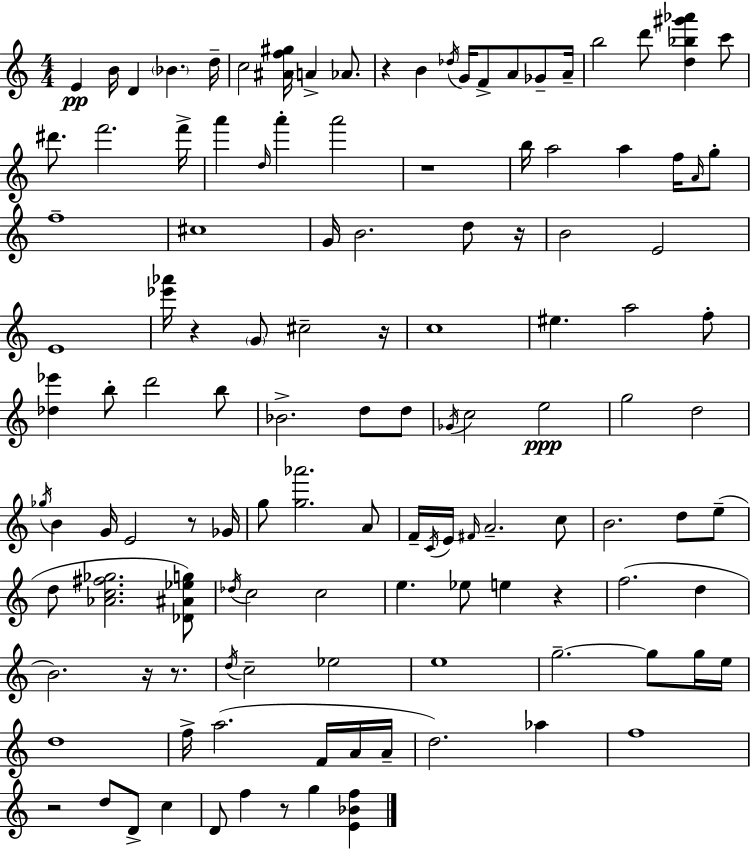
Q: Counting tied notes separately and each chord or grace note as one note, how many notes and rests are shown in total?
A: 124